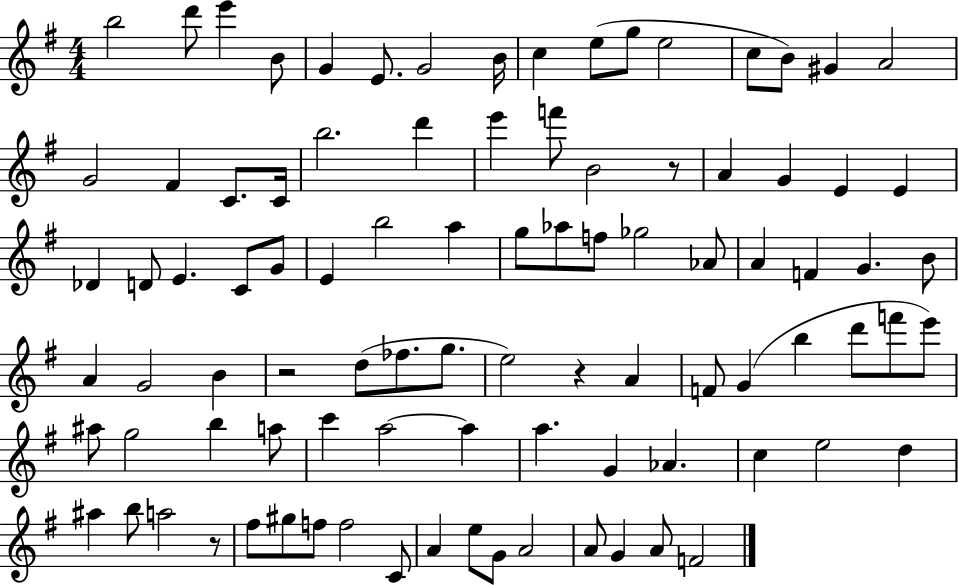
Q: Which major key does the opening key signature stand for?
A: G major